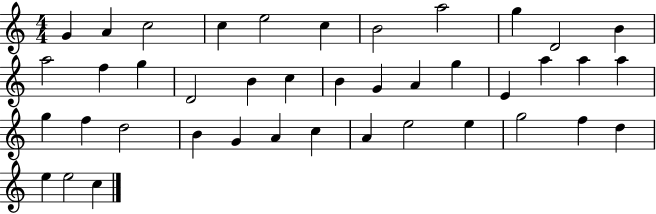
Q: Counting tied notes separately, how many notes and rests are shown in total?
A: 41